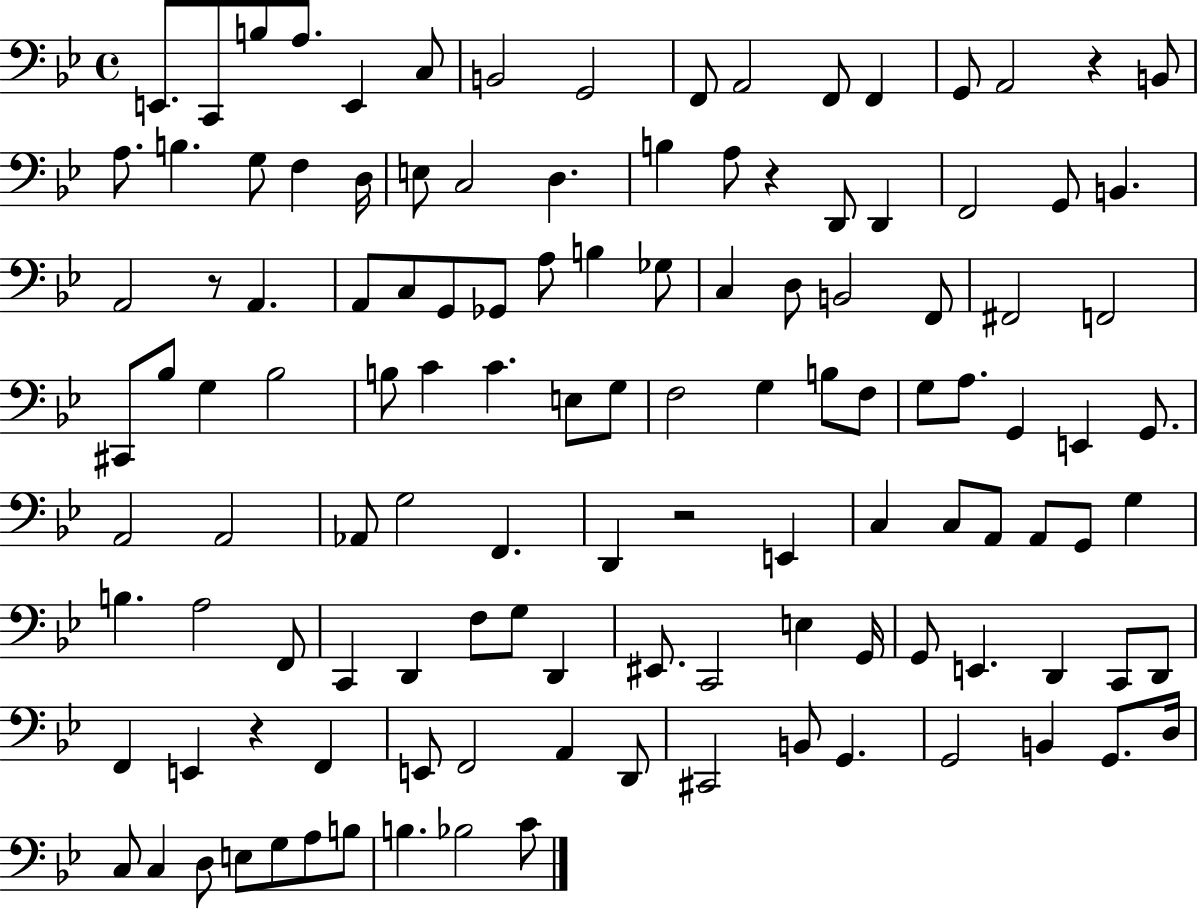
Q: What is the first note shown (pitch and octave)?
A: E2